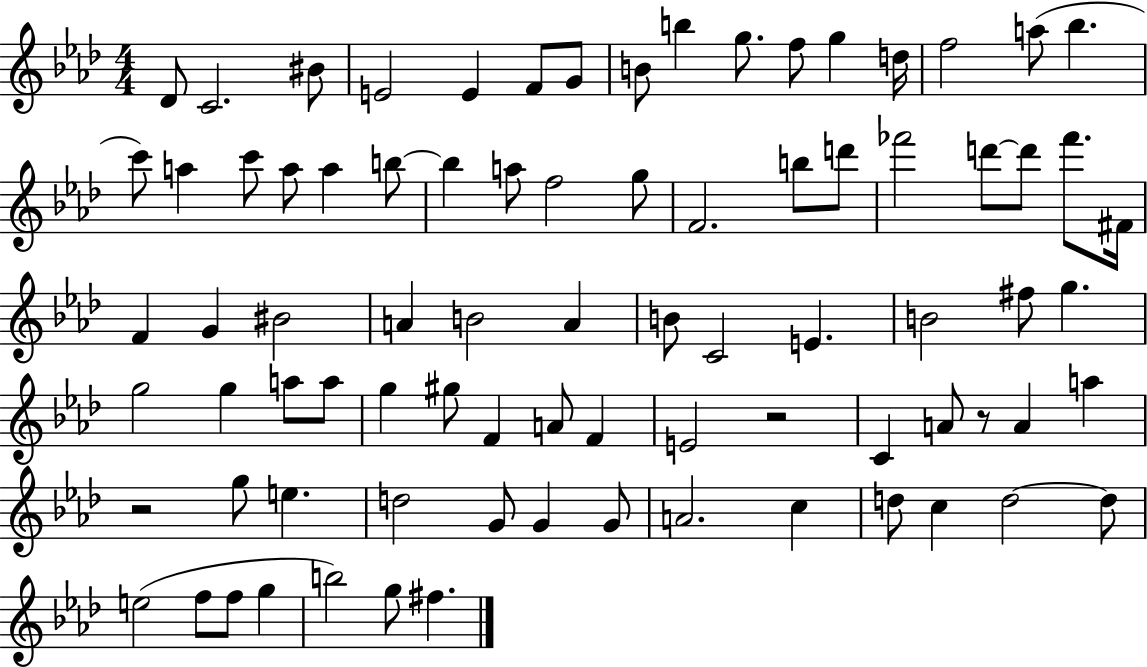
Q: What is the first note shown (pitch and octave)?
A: Db4